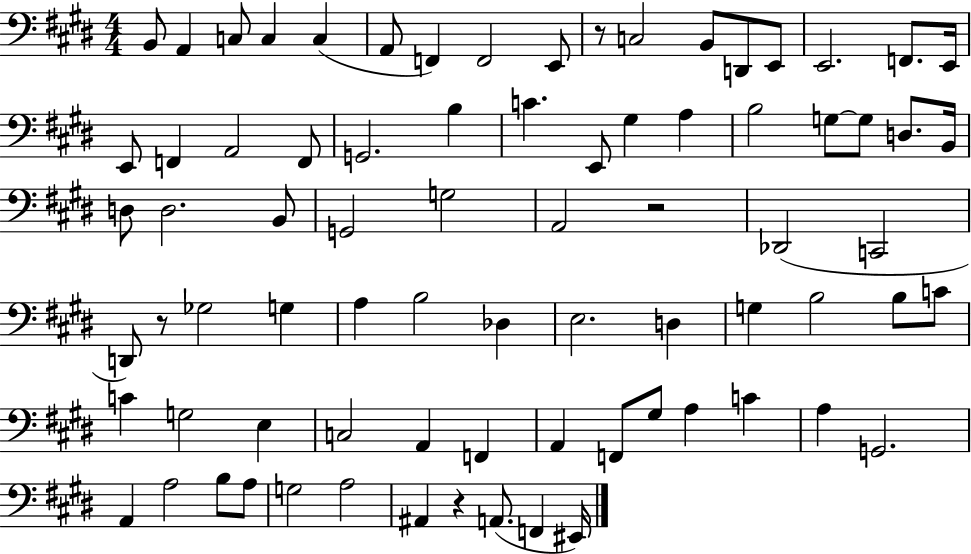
B2/e A2/q C3/e C3/q C3/q A2/e F2/q F2/h E2/e R/e C3/h B2/e D2/e E2/e E2/h. F2/e. E2/s E2/e F2/q A2/h F2/e G2/h. B3/q C4/q. E2/e G#3/q A3/q B3/h G3/e G3/e D3/e. B2/s D3/e D3/h. B2/e G2/h G3/h A2/h R/h Db2/h C2/h D2/e R/e Gb3/h G3/q A3/q B3/h Db3/q E3/h. D3/q G3/q B3/h B3/e C4/e C4/q G3/h E3/q C3/h A2/q F2/q A2/q F2/e G#3/e A3/q C4/q A3/q G2/h. A2/q A3/h B3/e A3/e G3/h A3/h A#2/q R/q A2/e. F2/q E#2/s